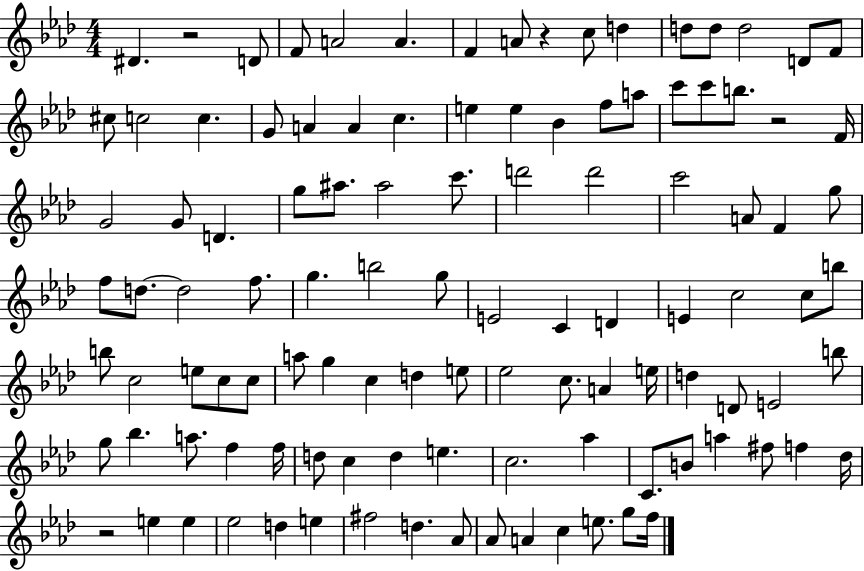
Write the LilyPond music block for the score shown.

{
  \clef treble
  \numericTimeSignature
  \time 4/4
  \key aes \major
  dis'4. r2 d'8 | f'8 a'2 a'4. | f'4 a'8 r4 c''8 d''4 | d''8 d''8 d''2 d'8 f'8 | \break cis''8 c''2 c''4. | g'8 a'4 a'4 c''4. | e''4 e''4 bes'4 f''8 a''8 | c'''8 c'''8 b''8. r2 f'16 | \break g'2 g'8 d'4. | g''8 ais''8. ais''2 c'''8. | d'''2 d'''2 | c'''2 a'8 f'4 g''8 | \break f''8 d''8.~ d''2 f''8. | g''4. b''2 g''8 | e'2 c'4 d'4 | e'4 c''2 c''8 b''8 | \break b''8 c''2 e''8 c''8 c''8 | a''8 g''4 c''4 d''4 e''8 | ees''2 c''8. a'4 e''16 | d''4 d'8 e'2 b''8 | \break g''8 bes''4. a''8. f''4 f''16 | d''8 c''4 d''4 e''4. | c''2. aes''4 | c'8. b'8 a''4 fis''8 f''4 des''16 | \break r2 e''4 e''4 | ees''2 d''4 e''4 | fis''2 d''4. aes'8 | aes'8 a'4 c''4 e''8. g''8 f''16 | \break \bar "|."
}